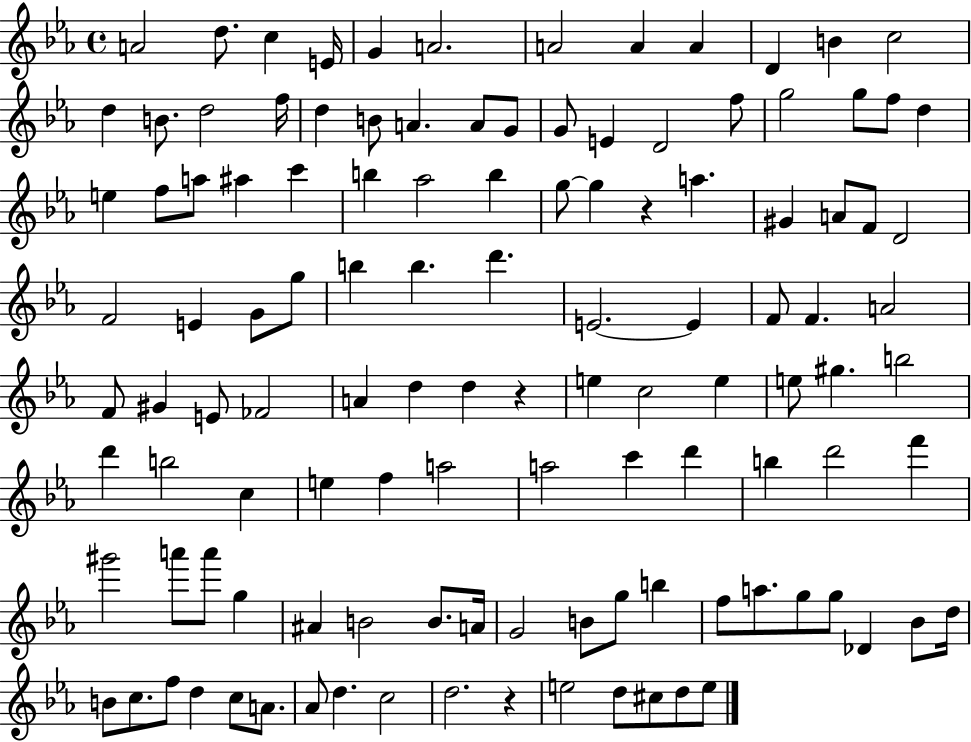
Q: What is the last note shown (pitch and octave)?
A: E5